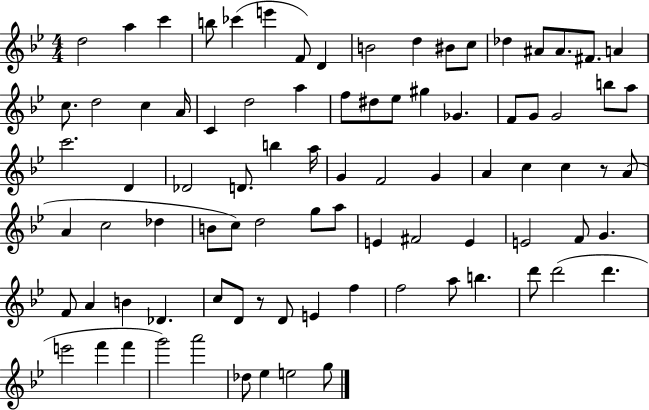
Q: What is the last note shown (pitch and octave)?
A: G5